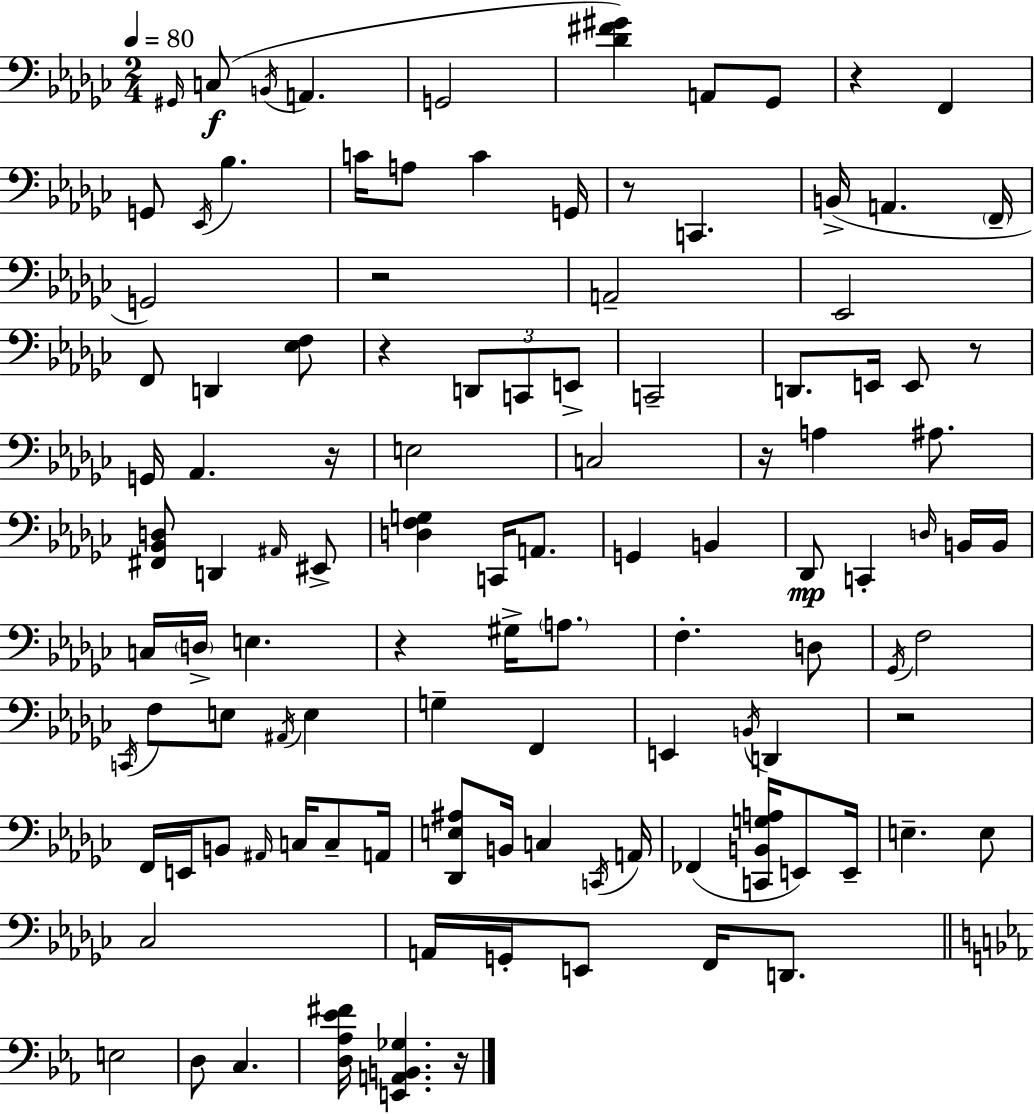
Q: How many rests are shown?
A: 10